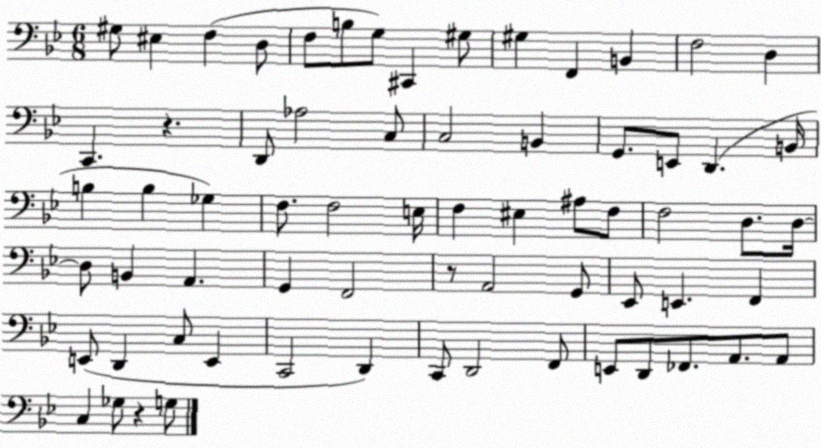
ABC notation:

X:1
T:
M:6/8
L:1/8
K:Bb clef=bass
^G, ^E,2 (F,2 D, | F, =B, G,) ^C,,2 ^G, | ^G,2 F,,2 =B,,2 | F,4 D,2 |
C,,3 z3 | D,, _A,4 C, | C,4 =B,,2 | G,,3/2 =E,, (D,,3 =B,,/2 |
=B,2 =B,2 _G,2) | F,3/2 F,4 =E,/2 | F,2 ^E,2 ^A, F, | F,4 D,3/2 D,/2- |
D, =B,,2 A,,3 | G,,2 F,,4 | z A,,4 G,, | E,, =E,,3 F,,2 |
(=E,, D,,2 C, =E,,2 | C,,4 D,,2) | C,, D,,4 F,, | =E,, D,, _F,,3/2 A,,3/2 A,, |
C,2 _G, z2 =G, |]